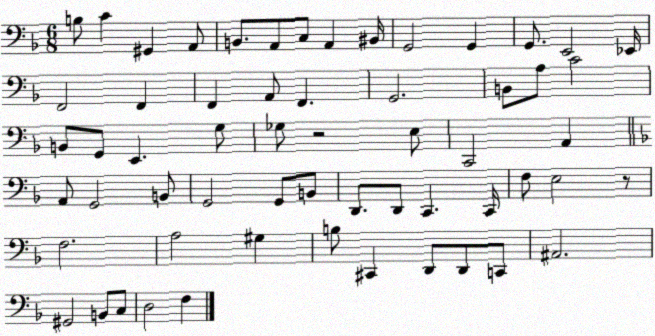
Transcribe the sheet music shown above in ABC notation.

X:1
T:
M:6/8
L:1/8
K:F clef=bass
=B, C2 ^G,,2 A,, | =B,,3/2 A,, C, A,,2 ^B,,/2 | G,,4 G,,2 | G,,3/2 E,,4 _E,,/2 |
F,,4 F,,2 | F,,2 A,, F,,3 | G,,6 | =B,, A, C4 |
=B,, G,, E,,3 G, | _G, z4 E, | C,,4 A,,2 ||
K:F clef=bass
A,, G,,4 =B,, | G,,4 G,, =B,, | D,,3/2 D,, C,,3 C,,/2 | F, E,4 z |
F,6 | A,4 ^G,2 | =B, ^C,,2 D,, D,, =C,, | ^A,,6 |
^G,,4 =B,, C, | D,4 F,2 |]